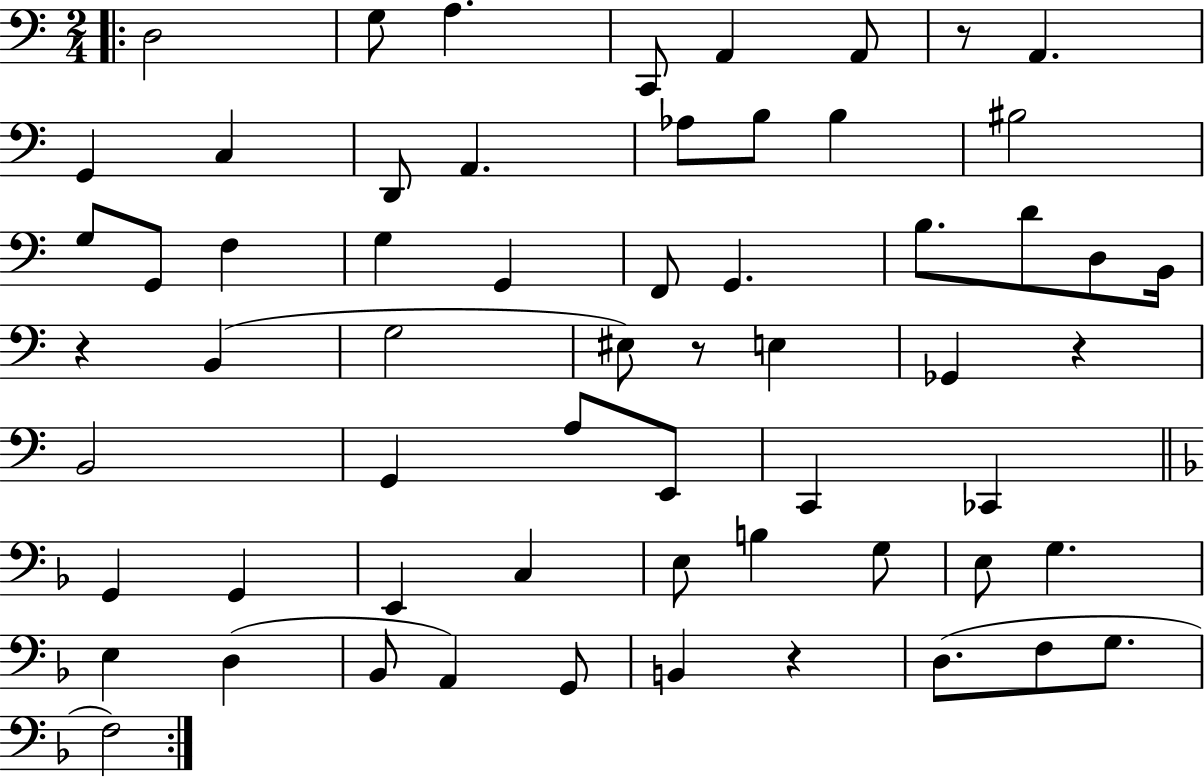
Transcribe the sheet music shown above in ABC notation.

X:1
T:
M:2/4
L:1/8
K:C clef=bass
|: D,4 | G, A,3 | C,, A,,2 A,, | z A,,3 |
G,,2 C,2 | D,, A,,3 | _A, B, B,2 | ^B,4 |
G, G,, F,2 | G,2 G,,2 | F,, G,,3 | B,3/2 D D, B,,/2 |
z2 (B,,2 | G,4 | ^E,) z =E,2 | _G,,2 z2 |
B,,4 | G,,2 A, E,, | C,,2 _C,,2 ||
K:Dm clef=bass
G,,2 G,,2 | E,,2 C,2 | E, =B,2 G, | E, G,3 |
E,2 (D,2 | B,, A,,2) G,, | =B,,2 z2 | (D,3/2 F, G,3/2 |
F,4) :|